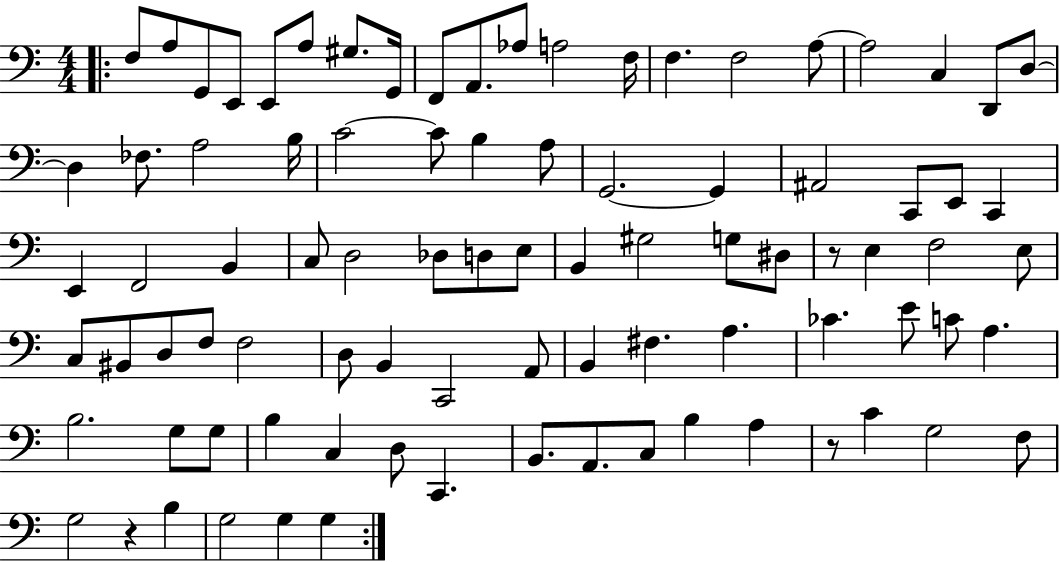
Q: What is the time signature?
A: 4/4